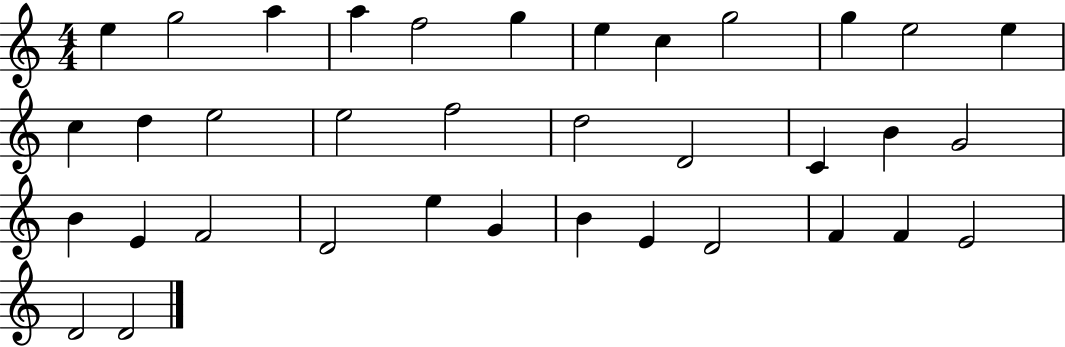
{
  \clef treble
  \numericTimeSignature
  \time 4/4
  \key c \major
  e''4 g''2 a''4 | a''4 f''2 g''4 | e''4 c''4 g''2 | g''4 e''2 e''4 | \break c''4 d''4 e''2 | e''2 f''2 | d''2 d'2 | c'4 b'4 g'2 | \break b'4 e'4 f'2 | d'2 e''4 g'4 | b'4 e'4 d'2 | f'4 f'4 e'2 | \break d'2 d'2 | \bar "|."
}